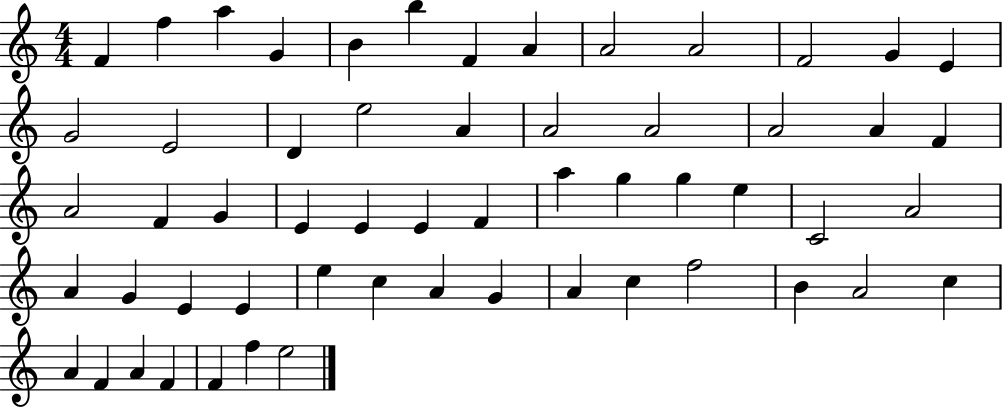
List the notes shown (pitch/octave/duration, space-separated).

F4/q F5/q A5/q G4/q B4/q B5/q F4/q A4/q A4/h A4/h F4/h G4/q E4/q G4/h E4/h D4/q E5/h A4/q A4/h A4/h A4/h A4/q F4/q A4/h F4/q G4/q E4/q E4/q E4/q F4/q A5/q G5/q G5/q E5/q C4/h A4/h A4/q G4/q E4/q E4/q E5/q C5/q A4/q G4/q A4/q C5/q F5/h B4/q A4/h C5/q A4/q F4/q A4/q F4/q F4/q F5/q E5/h